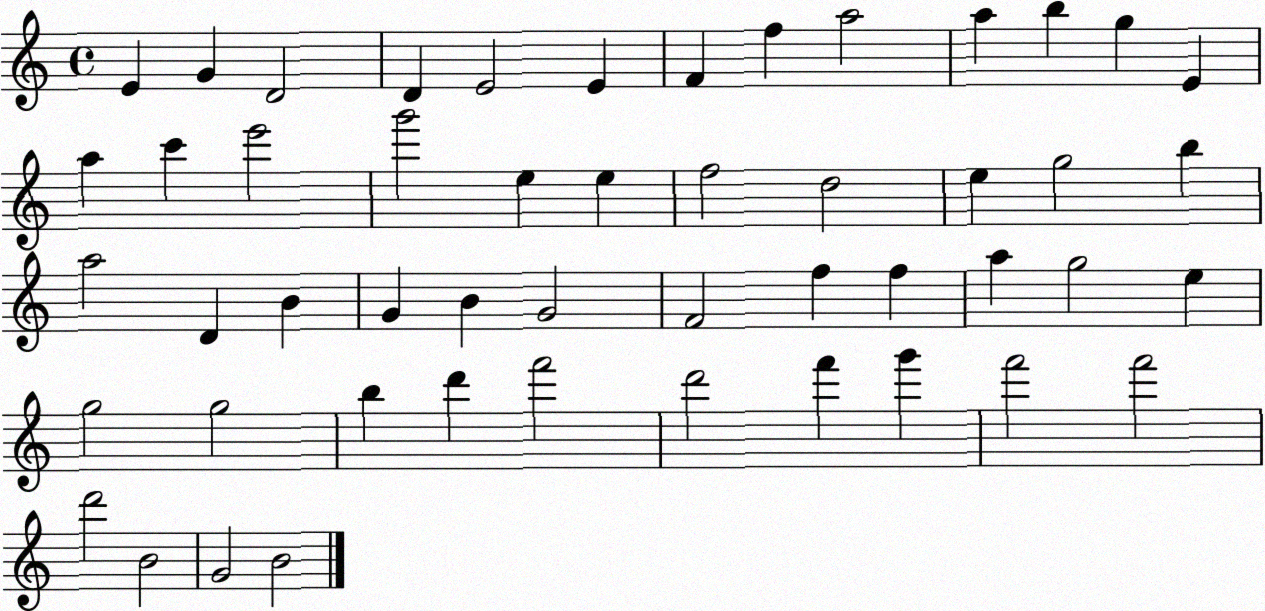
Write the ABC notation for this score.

X:1
T:
M:C
L:1/8
K:C
E2 G2 D4 | D2 E4 E2 | F2 f2 a4 | a2 b2 g2 E2 |
a2 c'2 e'4 | g'4 e2 e2 | f4 d4 | e2 g4 b2 |
a4 D2 B2 | G2 B2 G4 | F4 f2 f2 | a2 g4 e2 |
g4 g4 | b2 d'2 f'4 | d'4 f'2 g'2 | f'4 f'4 |
d'4 B4 | G4 B4 |]